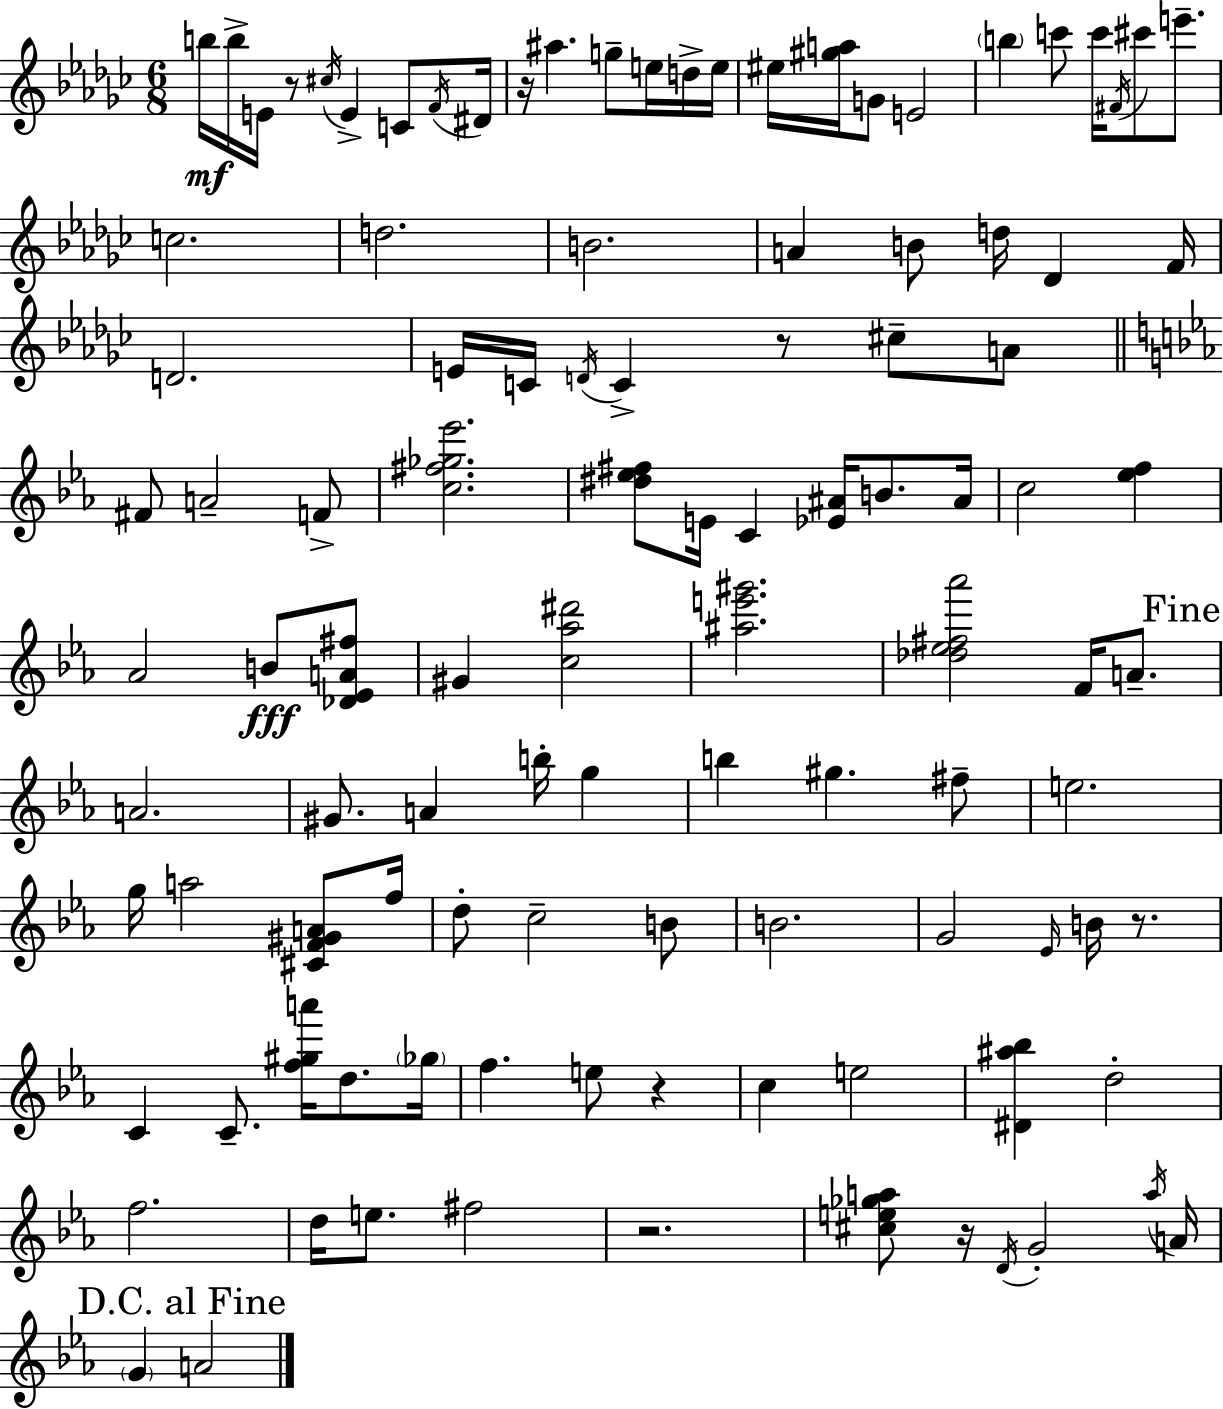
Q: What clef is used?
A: treble